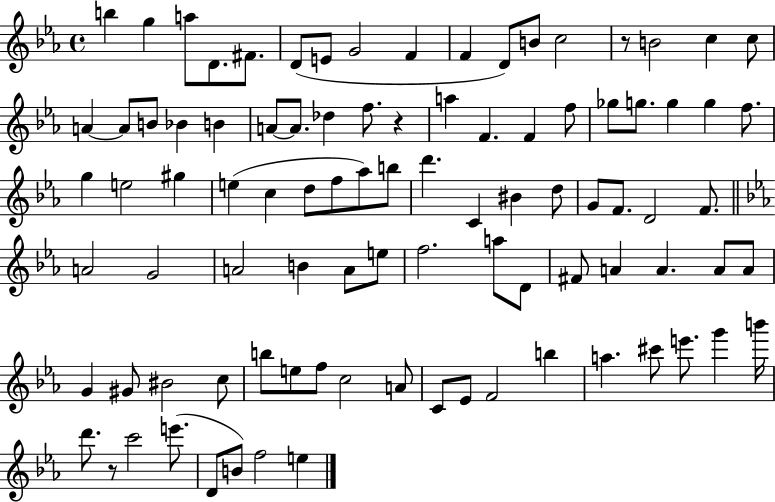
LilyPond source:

{
  \clef treble
  \time 4/4
  \defaultTimeSignature
  \key ees \major
  b''4 g''4 a''8 d'8. fis'8. | d'8( e'8 g'2 f'4 | f'4 d'8) b'8 c''2 | r8 b'2 c''4 c''8 | \break a'4~ a'8 b'8 bes'4 b'4 | a'8~ a'8. des''4 f''8. r4 | a''4 f'4. f'4 f''8 | ges''8 g''8. g''4 g''4 f''8. | \break g''4 e''2 gis''4 | e''4( c''4 d''8 f''8 aes''8) b''8 | d'''4. c'4 bis'4 d''8 | g'8 f'8. d'2 f'8. | \break \bar "||" \break \key ees \major a'2 g'2 | a'2 b'4 a'8 e''8 | f''2. a''8 d'8 | fis'8 a'4 a'4. a'8 a'8 | \break g'4 gis'8 bis'2 c''8 | b''8 e''8 f''8 c''2 a'8 | c'8 ees'8 f'2 b''4 | a''4. cis'''8 e'''8. g'''4 b'''16 | \break d'''8. r8 c'''2 e'''8.( | d'8 b'8) f''2 e''4 | \bar "|."
}